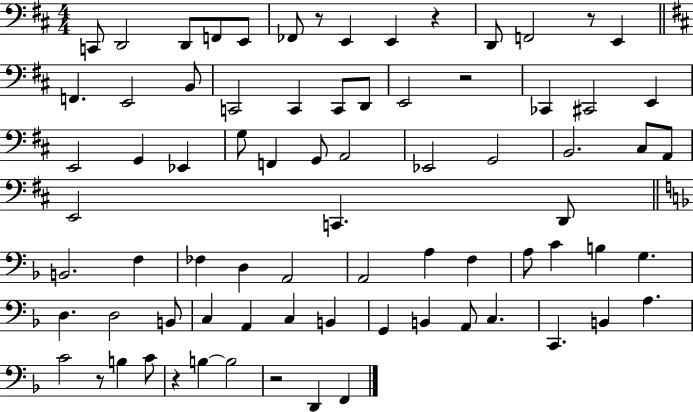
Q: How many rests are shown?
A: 7